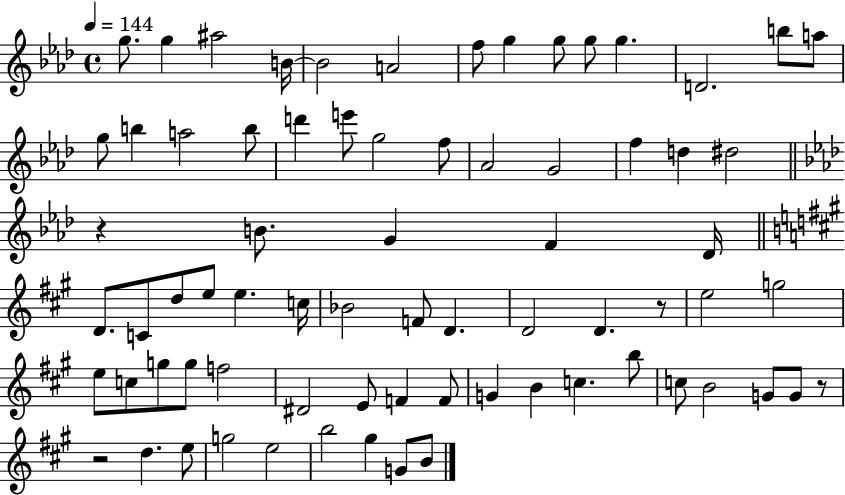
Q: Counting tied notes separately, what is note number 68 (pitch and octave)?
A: G4